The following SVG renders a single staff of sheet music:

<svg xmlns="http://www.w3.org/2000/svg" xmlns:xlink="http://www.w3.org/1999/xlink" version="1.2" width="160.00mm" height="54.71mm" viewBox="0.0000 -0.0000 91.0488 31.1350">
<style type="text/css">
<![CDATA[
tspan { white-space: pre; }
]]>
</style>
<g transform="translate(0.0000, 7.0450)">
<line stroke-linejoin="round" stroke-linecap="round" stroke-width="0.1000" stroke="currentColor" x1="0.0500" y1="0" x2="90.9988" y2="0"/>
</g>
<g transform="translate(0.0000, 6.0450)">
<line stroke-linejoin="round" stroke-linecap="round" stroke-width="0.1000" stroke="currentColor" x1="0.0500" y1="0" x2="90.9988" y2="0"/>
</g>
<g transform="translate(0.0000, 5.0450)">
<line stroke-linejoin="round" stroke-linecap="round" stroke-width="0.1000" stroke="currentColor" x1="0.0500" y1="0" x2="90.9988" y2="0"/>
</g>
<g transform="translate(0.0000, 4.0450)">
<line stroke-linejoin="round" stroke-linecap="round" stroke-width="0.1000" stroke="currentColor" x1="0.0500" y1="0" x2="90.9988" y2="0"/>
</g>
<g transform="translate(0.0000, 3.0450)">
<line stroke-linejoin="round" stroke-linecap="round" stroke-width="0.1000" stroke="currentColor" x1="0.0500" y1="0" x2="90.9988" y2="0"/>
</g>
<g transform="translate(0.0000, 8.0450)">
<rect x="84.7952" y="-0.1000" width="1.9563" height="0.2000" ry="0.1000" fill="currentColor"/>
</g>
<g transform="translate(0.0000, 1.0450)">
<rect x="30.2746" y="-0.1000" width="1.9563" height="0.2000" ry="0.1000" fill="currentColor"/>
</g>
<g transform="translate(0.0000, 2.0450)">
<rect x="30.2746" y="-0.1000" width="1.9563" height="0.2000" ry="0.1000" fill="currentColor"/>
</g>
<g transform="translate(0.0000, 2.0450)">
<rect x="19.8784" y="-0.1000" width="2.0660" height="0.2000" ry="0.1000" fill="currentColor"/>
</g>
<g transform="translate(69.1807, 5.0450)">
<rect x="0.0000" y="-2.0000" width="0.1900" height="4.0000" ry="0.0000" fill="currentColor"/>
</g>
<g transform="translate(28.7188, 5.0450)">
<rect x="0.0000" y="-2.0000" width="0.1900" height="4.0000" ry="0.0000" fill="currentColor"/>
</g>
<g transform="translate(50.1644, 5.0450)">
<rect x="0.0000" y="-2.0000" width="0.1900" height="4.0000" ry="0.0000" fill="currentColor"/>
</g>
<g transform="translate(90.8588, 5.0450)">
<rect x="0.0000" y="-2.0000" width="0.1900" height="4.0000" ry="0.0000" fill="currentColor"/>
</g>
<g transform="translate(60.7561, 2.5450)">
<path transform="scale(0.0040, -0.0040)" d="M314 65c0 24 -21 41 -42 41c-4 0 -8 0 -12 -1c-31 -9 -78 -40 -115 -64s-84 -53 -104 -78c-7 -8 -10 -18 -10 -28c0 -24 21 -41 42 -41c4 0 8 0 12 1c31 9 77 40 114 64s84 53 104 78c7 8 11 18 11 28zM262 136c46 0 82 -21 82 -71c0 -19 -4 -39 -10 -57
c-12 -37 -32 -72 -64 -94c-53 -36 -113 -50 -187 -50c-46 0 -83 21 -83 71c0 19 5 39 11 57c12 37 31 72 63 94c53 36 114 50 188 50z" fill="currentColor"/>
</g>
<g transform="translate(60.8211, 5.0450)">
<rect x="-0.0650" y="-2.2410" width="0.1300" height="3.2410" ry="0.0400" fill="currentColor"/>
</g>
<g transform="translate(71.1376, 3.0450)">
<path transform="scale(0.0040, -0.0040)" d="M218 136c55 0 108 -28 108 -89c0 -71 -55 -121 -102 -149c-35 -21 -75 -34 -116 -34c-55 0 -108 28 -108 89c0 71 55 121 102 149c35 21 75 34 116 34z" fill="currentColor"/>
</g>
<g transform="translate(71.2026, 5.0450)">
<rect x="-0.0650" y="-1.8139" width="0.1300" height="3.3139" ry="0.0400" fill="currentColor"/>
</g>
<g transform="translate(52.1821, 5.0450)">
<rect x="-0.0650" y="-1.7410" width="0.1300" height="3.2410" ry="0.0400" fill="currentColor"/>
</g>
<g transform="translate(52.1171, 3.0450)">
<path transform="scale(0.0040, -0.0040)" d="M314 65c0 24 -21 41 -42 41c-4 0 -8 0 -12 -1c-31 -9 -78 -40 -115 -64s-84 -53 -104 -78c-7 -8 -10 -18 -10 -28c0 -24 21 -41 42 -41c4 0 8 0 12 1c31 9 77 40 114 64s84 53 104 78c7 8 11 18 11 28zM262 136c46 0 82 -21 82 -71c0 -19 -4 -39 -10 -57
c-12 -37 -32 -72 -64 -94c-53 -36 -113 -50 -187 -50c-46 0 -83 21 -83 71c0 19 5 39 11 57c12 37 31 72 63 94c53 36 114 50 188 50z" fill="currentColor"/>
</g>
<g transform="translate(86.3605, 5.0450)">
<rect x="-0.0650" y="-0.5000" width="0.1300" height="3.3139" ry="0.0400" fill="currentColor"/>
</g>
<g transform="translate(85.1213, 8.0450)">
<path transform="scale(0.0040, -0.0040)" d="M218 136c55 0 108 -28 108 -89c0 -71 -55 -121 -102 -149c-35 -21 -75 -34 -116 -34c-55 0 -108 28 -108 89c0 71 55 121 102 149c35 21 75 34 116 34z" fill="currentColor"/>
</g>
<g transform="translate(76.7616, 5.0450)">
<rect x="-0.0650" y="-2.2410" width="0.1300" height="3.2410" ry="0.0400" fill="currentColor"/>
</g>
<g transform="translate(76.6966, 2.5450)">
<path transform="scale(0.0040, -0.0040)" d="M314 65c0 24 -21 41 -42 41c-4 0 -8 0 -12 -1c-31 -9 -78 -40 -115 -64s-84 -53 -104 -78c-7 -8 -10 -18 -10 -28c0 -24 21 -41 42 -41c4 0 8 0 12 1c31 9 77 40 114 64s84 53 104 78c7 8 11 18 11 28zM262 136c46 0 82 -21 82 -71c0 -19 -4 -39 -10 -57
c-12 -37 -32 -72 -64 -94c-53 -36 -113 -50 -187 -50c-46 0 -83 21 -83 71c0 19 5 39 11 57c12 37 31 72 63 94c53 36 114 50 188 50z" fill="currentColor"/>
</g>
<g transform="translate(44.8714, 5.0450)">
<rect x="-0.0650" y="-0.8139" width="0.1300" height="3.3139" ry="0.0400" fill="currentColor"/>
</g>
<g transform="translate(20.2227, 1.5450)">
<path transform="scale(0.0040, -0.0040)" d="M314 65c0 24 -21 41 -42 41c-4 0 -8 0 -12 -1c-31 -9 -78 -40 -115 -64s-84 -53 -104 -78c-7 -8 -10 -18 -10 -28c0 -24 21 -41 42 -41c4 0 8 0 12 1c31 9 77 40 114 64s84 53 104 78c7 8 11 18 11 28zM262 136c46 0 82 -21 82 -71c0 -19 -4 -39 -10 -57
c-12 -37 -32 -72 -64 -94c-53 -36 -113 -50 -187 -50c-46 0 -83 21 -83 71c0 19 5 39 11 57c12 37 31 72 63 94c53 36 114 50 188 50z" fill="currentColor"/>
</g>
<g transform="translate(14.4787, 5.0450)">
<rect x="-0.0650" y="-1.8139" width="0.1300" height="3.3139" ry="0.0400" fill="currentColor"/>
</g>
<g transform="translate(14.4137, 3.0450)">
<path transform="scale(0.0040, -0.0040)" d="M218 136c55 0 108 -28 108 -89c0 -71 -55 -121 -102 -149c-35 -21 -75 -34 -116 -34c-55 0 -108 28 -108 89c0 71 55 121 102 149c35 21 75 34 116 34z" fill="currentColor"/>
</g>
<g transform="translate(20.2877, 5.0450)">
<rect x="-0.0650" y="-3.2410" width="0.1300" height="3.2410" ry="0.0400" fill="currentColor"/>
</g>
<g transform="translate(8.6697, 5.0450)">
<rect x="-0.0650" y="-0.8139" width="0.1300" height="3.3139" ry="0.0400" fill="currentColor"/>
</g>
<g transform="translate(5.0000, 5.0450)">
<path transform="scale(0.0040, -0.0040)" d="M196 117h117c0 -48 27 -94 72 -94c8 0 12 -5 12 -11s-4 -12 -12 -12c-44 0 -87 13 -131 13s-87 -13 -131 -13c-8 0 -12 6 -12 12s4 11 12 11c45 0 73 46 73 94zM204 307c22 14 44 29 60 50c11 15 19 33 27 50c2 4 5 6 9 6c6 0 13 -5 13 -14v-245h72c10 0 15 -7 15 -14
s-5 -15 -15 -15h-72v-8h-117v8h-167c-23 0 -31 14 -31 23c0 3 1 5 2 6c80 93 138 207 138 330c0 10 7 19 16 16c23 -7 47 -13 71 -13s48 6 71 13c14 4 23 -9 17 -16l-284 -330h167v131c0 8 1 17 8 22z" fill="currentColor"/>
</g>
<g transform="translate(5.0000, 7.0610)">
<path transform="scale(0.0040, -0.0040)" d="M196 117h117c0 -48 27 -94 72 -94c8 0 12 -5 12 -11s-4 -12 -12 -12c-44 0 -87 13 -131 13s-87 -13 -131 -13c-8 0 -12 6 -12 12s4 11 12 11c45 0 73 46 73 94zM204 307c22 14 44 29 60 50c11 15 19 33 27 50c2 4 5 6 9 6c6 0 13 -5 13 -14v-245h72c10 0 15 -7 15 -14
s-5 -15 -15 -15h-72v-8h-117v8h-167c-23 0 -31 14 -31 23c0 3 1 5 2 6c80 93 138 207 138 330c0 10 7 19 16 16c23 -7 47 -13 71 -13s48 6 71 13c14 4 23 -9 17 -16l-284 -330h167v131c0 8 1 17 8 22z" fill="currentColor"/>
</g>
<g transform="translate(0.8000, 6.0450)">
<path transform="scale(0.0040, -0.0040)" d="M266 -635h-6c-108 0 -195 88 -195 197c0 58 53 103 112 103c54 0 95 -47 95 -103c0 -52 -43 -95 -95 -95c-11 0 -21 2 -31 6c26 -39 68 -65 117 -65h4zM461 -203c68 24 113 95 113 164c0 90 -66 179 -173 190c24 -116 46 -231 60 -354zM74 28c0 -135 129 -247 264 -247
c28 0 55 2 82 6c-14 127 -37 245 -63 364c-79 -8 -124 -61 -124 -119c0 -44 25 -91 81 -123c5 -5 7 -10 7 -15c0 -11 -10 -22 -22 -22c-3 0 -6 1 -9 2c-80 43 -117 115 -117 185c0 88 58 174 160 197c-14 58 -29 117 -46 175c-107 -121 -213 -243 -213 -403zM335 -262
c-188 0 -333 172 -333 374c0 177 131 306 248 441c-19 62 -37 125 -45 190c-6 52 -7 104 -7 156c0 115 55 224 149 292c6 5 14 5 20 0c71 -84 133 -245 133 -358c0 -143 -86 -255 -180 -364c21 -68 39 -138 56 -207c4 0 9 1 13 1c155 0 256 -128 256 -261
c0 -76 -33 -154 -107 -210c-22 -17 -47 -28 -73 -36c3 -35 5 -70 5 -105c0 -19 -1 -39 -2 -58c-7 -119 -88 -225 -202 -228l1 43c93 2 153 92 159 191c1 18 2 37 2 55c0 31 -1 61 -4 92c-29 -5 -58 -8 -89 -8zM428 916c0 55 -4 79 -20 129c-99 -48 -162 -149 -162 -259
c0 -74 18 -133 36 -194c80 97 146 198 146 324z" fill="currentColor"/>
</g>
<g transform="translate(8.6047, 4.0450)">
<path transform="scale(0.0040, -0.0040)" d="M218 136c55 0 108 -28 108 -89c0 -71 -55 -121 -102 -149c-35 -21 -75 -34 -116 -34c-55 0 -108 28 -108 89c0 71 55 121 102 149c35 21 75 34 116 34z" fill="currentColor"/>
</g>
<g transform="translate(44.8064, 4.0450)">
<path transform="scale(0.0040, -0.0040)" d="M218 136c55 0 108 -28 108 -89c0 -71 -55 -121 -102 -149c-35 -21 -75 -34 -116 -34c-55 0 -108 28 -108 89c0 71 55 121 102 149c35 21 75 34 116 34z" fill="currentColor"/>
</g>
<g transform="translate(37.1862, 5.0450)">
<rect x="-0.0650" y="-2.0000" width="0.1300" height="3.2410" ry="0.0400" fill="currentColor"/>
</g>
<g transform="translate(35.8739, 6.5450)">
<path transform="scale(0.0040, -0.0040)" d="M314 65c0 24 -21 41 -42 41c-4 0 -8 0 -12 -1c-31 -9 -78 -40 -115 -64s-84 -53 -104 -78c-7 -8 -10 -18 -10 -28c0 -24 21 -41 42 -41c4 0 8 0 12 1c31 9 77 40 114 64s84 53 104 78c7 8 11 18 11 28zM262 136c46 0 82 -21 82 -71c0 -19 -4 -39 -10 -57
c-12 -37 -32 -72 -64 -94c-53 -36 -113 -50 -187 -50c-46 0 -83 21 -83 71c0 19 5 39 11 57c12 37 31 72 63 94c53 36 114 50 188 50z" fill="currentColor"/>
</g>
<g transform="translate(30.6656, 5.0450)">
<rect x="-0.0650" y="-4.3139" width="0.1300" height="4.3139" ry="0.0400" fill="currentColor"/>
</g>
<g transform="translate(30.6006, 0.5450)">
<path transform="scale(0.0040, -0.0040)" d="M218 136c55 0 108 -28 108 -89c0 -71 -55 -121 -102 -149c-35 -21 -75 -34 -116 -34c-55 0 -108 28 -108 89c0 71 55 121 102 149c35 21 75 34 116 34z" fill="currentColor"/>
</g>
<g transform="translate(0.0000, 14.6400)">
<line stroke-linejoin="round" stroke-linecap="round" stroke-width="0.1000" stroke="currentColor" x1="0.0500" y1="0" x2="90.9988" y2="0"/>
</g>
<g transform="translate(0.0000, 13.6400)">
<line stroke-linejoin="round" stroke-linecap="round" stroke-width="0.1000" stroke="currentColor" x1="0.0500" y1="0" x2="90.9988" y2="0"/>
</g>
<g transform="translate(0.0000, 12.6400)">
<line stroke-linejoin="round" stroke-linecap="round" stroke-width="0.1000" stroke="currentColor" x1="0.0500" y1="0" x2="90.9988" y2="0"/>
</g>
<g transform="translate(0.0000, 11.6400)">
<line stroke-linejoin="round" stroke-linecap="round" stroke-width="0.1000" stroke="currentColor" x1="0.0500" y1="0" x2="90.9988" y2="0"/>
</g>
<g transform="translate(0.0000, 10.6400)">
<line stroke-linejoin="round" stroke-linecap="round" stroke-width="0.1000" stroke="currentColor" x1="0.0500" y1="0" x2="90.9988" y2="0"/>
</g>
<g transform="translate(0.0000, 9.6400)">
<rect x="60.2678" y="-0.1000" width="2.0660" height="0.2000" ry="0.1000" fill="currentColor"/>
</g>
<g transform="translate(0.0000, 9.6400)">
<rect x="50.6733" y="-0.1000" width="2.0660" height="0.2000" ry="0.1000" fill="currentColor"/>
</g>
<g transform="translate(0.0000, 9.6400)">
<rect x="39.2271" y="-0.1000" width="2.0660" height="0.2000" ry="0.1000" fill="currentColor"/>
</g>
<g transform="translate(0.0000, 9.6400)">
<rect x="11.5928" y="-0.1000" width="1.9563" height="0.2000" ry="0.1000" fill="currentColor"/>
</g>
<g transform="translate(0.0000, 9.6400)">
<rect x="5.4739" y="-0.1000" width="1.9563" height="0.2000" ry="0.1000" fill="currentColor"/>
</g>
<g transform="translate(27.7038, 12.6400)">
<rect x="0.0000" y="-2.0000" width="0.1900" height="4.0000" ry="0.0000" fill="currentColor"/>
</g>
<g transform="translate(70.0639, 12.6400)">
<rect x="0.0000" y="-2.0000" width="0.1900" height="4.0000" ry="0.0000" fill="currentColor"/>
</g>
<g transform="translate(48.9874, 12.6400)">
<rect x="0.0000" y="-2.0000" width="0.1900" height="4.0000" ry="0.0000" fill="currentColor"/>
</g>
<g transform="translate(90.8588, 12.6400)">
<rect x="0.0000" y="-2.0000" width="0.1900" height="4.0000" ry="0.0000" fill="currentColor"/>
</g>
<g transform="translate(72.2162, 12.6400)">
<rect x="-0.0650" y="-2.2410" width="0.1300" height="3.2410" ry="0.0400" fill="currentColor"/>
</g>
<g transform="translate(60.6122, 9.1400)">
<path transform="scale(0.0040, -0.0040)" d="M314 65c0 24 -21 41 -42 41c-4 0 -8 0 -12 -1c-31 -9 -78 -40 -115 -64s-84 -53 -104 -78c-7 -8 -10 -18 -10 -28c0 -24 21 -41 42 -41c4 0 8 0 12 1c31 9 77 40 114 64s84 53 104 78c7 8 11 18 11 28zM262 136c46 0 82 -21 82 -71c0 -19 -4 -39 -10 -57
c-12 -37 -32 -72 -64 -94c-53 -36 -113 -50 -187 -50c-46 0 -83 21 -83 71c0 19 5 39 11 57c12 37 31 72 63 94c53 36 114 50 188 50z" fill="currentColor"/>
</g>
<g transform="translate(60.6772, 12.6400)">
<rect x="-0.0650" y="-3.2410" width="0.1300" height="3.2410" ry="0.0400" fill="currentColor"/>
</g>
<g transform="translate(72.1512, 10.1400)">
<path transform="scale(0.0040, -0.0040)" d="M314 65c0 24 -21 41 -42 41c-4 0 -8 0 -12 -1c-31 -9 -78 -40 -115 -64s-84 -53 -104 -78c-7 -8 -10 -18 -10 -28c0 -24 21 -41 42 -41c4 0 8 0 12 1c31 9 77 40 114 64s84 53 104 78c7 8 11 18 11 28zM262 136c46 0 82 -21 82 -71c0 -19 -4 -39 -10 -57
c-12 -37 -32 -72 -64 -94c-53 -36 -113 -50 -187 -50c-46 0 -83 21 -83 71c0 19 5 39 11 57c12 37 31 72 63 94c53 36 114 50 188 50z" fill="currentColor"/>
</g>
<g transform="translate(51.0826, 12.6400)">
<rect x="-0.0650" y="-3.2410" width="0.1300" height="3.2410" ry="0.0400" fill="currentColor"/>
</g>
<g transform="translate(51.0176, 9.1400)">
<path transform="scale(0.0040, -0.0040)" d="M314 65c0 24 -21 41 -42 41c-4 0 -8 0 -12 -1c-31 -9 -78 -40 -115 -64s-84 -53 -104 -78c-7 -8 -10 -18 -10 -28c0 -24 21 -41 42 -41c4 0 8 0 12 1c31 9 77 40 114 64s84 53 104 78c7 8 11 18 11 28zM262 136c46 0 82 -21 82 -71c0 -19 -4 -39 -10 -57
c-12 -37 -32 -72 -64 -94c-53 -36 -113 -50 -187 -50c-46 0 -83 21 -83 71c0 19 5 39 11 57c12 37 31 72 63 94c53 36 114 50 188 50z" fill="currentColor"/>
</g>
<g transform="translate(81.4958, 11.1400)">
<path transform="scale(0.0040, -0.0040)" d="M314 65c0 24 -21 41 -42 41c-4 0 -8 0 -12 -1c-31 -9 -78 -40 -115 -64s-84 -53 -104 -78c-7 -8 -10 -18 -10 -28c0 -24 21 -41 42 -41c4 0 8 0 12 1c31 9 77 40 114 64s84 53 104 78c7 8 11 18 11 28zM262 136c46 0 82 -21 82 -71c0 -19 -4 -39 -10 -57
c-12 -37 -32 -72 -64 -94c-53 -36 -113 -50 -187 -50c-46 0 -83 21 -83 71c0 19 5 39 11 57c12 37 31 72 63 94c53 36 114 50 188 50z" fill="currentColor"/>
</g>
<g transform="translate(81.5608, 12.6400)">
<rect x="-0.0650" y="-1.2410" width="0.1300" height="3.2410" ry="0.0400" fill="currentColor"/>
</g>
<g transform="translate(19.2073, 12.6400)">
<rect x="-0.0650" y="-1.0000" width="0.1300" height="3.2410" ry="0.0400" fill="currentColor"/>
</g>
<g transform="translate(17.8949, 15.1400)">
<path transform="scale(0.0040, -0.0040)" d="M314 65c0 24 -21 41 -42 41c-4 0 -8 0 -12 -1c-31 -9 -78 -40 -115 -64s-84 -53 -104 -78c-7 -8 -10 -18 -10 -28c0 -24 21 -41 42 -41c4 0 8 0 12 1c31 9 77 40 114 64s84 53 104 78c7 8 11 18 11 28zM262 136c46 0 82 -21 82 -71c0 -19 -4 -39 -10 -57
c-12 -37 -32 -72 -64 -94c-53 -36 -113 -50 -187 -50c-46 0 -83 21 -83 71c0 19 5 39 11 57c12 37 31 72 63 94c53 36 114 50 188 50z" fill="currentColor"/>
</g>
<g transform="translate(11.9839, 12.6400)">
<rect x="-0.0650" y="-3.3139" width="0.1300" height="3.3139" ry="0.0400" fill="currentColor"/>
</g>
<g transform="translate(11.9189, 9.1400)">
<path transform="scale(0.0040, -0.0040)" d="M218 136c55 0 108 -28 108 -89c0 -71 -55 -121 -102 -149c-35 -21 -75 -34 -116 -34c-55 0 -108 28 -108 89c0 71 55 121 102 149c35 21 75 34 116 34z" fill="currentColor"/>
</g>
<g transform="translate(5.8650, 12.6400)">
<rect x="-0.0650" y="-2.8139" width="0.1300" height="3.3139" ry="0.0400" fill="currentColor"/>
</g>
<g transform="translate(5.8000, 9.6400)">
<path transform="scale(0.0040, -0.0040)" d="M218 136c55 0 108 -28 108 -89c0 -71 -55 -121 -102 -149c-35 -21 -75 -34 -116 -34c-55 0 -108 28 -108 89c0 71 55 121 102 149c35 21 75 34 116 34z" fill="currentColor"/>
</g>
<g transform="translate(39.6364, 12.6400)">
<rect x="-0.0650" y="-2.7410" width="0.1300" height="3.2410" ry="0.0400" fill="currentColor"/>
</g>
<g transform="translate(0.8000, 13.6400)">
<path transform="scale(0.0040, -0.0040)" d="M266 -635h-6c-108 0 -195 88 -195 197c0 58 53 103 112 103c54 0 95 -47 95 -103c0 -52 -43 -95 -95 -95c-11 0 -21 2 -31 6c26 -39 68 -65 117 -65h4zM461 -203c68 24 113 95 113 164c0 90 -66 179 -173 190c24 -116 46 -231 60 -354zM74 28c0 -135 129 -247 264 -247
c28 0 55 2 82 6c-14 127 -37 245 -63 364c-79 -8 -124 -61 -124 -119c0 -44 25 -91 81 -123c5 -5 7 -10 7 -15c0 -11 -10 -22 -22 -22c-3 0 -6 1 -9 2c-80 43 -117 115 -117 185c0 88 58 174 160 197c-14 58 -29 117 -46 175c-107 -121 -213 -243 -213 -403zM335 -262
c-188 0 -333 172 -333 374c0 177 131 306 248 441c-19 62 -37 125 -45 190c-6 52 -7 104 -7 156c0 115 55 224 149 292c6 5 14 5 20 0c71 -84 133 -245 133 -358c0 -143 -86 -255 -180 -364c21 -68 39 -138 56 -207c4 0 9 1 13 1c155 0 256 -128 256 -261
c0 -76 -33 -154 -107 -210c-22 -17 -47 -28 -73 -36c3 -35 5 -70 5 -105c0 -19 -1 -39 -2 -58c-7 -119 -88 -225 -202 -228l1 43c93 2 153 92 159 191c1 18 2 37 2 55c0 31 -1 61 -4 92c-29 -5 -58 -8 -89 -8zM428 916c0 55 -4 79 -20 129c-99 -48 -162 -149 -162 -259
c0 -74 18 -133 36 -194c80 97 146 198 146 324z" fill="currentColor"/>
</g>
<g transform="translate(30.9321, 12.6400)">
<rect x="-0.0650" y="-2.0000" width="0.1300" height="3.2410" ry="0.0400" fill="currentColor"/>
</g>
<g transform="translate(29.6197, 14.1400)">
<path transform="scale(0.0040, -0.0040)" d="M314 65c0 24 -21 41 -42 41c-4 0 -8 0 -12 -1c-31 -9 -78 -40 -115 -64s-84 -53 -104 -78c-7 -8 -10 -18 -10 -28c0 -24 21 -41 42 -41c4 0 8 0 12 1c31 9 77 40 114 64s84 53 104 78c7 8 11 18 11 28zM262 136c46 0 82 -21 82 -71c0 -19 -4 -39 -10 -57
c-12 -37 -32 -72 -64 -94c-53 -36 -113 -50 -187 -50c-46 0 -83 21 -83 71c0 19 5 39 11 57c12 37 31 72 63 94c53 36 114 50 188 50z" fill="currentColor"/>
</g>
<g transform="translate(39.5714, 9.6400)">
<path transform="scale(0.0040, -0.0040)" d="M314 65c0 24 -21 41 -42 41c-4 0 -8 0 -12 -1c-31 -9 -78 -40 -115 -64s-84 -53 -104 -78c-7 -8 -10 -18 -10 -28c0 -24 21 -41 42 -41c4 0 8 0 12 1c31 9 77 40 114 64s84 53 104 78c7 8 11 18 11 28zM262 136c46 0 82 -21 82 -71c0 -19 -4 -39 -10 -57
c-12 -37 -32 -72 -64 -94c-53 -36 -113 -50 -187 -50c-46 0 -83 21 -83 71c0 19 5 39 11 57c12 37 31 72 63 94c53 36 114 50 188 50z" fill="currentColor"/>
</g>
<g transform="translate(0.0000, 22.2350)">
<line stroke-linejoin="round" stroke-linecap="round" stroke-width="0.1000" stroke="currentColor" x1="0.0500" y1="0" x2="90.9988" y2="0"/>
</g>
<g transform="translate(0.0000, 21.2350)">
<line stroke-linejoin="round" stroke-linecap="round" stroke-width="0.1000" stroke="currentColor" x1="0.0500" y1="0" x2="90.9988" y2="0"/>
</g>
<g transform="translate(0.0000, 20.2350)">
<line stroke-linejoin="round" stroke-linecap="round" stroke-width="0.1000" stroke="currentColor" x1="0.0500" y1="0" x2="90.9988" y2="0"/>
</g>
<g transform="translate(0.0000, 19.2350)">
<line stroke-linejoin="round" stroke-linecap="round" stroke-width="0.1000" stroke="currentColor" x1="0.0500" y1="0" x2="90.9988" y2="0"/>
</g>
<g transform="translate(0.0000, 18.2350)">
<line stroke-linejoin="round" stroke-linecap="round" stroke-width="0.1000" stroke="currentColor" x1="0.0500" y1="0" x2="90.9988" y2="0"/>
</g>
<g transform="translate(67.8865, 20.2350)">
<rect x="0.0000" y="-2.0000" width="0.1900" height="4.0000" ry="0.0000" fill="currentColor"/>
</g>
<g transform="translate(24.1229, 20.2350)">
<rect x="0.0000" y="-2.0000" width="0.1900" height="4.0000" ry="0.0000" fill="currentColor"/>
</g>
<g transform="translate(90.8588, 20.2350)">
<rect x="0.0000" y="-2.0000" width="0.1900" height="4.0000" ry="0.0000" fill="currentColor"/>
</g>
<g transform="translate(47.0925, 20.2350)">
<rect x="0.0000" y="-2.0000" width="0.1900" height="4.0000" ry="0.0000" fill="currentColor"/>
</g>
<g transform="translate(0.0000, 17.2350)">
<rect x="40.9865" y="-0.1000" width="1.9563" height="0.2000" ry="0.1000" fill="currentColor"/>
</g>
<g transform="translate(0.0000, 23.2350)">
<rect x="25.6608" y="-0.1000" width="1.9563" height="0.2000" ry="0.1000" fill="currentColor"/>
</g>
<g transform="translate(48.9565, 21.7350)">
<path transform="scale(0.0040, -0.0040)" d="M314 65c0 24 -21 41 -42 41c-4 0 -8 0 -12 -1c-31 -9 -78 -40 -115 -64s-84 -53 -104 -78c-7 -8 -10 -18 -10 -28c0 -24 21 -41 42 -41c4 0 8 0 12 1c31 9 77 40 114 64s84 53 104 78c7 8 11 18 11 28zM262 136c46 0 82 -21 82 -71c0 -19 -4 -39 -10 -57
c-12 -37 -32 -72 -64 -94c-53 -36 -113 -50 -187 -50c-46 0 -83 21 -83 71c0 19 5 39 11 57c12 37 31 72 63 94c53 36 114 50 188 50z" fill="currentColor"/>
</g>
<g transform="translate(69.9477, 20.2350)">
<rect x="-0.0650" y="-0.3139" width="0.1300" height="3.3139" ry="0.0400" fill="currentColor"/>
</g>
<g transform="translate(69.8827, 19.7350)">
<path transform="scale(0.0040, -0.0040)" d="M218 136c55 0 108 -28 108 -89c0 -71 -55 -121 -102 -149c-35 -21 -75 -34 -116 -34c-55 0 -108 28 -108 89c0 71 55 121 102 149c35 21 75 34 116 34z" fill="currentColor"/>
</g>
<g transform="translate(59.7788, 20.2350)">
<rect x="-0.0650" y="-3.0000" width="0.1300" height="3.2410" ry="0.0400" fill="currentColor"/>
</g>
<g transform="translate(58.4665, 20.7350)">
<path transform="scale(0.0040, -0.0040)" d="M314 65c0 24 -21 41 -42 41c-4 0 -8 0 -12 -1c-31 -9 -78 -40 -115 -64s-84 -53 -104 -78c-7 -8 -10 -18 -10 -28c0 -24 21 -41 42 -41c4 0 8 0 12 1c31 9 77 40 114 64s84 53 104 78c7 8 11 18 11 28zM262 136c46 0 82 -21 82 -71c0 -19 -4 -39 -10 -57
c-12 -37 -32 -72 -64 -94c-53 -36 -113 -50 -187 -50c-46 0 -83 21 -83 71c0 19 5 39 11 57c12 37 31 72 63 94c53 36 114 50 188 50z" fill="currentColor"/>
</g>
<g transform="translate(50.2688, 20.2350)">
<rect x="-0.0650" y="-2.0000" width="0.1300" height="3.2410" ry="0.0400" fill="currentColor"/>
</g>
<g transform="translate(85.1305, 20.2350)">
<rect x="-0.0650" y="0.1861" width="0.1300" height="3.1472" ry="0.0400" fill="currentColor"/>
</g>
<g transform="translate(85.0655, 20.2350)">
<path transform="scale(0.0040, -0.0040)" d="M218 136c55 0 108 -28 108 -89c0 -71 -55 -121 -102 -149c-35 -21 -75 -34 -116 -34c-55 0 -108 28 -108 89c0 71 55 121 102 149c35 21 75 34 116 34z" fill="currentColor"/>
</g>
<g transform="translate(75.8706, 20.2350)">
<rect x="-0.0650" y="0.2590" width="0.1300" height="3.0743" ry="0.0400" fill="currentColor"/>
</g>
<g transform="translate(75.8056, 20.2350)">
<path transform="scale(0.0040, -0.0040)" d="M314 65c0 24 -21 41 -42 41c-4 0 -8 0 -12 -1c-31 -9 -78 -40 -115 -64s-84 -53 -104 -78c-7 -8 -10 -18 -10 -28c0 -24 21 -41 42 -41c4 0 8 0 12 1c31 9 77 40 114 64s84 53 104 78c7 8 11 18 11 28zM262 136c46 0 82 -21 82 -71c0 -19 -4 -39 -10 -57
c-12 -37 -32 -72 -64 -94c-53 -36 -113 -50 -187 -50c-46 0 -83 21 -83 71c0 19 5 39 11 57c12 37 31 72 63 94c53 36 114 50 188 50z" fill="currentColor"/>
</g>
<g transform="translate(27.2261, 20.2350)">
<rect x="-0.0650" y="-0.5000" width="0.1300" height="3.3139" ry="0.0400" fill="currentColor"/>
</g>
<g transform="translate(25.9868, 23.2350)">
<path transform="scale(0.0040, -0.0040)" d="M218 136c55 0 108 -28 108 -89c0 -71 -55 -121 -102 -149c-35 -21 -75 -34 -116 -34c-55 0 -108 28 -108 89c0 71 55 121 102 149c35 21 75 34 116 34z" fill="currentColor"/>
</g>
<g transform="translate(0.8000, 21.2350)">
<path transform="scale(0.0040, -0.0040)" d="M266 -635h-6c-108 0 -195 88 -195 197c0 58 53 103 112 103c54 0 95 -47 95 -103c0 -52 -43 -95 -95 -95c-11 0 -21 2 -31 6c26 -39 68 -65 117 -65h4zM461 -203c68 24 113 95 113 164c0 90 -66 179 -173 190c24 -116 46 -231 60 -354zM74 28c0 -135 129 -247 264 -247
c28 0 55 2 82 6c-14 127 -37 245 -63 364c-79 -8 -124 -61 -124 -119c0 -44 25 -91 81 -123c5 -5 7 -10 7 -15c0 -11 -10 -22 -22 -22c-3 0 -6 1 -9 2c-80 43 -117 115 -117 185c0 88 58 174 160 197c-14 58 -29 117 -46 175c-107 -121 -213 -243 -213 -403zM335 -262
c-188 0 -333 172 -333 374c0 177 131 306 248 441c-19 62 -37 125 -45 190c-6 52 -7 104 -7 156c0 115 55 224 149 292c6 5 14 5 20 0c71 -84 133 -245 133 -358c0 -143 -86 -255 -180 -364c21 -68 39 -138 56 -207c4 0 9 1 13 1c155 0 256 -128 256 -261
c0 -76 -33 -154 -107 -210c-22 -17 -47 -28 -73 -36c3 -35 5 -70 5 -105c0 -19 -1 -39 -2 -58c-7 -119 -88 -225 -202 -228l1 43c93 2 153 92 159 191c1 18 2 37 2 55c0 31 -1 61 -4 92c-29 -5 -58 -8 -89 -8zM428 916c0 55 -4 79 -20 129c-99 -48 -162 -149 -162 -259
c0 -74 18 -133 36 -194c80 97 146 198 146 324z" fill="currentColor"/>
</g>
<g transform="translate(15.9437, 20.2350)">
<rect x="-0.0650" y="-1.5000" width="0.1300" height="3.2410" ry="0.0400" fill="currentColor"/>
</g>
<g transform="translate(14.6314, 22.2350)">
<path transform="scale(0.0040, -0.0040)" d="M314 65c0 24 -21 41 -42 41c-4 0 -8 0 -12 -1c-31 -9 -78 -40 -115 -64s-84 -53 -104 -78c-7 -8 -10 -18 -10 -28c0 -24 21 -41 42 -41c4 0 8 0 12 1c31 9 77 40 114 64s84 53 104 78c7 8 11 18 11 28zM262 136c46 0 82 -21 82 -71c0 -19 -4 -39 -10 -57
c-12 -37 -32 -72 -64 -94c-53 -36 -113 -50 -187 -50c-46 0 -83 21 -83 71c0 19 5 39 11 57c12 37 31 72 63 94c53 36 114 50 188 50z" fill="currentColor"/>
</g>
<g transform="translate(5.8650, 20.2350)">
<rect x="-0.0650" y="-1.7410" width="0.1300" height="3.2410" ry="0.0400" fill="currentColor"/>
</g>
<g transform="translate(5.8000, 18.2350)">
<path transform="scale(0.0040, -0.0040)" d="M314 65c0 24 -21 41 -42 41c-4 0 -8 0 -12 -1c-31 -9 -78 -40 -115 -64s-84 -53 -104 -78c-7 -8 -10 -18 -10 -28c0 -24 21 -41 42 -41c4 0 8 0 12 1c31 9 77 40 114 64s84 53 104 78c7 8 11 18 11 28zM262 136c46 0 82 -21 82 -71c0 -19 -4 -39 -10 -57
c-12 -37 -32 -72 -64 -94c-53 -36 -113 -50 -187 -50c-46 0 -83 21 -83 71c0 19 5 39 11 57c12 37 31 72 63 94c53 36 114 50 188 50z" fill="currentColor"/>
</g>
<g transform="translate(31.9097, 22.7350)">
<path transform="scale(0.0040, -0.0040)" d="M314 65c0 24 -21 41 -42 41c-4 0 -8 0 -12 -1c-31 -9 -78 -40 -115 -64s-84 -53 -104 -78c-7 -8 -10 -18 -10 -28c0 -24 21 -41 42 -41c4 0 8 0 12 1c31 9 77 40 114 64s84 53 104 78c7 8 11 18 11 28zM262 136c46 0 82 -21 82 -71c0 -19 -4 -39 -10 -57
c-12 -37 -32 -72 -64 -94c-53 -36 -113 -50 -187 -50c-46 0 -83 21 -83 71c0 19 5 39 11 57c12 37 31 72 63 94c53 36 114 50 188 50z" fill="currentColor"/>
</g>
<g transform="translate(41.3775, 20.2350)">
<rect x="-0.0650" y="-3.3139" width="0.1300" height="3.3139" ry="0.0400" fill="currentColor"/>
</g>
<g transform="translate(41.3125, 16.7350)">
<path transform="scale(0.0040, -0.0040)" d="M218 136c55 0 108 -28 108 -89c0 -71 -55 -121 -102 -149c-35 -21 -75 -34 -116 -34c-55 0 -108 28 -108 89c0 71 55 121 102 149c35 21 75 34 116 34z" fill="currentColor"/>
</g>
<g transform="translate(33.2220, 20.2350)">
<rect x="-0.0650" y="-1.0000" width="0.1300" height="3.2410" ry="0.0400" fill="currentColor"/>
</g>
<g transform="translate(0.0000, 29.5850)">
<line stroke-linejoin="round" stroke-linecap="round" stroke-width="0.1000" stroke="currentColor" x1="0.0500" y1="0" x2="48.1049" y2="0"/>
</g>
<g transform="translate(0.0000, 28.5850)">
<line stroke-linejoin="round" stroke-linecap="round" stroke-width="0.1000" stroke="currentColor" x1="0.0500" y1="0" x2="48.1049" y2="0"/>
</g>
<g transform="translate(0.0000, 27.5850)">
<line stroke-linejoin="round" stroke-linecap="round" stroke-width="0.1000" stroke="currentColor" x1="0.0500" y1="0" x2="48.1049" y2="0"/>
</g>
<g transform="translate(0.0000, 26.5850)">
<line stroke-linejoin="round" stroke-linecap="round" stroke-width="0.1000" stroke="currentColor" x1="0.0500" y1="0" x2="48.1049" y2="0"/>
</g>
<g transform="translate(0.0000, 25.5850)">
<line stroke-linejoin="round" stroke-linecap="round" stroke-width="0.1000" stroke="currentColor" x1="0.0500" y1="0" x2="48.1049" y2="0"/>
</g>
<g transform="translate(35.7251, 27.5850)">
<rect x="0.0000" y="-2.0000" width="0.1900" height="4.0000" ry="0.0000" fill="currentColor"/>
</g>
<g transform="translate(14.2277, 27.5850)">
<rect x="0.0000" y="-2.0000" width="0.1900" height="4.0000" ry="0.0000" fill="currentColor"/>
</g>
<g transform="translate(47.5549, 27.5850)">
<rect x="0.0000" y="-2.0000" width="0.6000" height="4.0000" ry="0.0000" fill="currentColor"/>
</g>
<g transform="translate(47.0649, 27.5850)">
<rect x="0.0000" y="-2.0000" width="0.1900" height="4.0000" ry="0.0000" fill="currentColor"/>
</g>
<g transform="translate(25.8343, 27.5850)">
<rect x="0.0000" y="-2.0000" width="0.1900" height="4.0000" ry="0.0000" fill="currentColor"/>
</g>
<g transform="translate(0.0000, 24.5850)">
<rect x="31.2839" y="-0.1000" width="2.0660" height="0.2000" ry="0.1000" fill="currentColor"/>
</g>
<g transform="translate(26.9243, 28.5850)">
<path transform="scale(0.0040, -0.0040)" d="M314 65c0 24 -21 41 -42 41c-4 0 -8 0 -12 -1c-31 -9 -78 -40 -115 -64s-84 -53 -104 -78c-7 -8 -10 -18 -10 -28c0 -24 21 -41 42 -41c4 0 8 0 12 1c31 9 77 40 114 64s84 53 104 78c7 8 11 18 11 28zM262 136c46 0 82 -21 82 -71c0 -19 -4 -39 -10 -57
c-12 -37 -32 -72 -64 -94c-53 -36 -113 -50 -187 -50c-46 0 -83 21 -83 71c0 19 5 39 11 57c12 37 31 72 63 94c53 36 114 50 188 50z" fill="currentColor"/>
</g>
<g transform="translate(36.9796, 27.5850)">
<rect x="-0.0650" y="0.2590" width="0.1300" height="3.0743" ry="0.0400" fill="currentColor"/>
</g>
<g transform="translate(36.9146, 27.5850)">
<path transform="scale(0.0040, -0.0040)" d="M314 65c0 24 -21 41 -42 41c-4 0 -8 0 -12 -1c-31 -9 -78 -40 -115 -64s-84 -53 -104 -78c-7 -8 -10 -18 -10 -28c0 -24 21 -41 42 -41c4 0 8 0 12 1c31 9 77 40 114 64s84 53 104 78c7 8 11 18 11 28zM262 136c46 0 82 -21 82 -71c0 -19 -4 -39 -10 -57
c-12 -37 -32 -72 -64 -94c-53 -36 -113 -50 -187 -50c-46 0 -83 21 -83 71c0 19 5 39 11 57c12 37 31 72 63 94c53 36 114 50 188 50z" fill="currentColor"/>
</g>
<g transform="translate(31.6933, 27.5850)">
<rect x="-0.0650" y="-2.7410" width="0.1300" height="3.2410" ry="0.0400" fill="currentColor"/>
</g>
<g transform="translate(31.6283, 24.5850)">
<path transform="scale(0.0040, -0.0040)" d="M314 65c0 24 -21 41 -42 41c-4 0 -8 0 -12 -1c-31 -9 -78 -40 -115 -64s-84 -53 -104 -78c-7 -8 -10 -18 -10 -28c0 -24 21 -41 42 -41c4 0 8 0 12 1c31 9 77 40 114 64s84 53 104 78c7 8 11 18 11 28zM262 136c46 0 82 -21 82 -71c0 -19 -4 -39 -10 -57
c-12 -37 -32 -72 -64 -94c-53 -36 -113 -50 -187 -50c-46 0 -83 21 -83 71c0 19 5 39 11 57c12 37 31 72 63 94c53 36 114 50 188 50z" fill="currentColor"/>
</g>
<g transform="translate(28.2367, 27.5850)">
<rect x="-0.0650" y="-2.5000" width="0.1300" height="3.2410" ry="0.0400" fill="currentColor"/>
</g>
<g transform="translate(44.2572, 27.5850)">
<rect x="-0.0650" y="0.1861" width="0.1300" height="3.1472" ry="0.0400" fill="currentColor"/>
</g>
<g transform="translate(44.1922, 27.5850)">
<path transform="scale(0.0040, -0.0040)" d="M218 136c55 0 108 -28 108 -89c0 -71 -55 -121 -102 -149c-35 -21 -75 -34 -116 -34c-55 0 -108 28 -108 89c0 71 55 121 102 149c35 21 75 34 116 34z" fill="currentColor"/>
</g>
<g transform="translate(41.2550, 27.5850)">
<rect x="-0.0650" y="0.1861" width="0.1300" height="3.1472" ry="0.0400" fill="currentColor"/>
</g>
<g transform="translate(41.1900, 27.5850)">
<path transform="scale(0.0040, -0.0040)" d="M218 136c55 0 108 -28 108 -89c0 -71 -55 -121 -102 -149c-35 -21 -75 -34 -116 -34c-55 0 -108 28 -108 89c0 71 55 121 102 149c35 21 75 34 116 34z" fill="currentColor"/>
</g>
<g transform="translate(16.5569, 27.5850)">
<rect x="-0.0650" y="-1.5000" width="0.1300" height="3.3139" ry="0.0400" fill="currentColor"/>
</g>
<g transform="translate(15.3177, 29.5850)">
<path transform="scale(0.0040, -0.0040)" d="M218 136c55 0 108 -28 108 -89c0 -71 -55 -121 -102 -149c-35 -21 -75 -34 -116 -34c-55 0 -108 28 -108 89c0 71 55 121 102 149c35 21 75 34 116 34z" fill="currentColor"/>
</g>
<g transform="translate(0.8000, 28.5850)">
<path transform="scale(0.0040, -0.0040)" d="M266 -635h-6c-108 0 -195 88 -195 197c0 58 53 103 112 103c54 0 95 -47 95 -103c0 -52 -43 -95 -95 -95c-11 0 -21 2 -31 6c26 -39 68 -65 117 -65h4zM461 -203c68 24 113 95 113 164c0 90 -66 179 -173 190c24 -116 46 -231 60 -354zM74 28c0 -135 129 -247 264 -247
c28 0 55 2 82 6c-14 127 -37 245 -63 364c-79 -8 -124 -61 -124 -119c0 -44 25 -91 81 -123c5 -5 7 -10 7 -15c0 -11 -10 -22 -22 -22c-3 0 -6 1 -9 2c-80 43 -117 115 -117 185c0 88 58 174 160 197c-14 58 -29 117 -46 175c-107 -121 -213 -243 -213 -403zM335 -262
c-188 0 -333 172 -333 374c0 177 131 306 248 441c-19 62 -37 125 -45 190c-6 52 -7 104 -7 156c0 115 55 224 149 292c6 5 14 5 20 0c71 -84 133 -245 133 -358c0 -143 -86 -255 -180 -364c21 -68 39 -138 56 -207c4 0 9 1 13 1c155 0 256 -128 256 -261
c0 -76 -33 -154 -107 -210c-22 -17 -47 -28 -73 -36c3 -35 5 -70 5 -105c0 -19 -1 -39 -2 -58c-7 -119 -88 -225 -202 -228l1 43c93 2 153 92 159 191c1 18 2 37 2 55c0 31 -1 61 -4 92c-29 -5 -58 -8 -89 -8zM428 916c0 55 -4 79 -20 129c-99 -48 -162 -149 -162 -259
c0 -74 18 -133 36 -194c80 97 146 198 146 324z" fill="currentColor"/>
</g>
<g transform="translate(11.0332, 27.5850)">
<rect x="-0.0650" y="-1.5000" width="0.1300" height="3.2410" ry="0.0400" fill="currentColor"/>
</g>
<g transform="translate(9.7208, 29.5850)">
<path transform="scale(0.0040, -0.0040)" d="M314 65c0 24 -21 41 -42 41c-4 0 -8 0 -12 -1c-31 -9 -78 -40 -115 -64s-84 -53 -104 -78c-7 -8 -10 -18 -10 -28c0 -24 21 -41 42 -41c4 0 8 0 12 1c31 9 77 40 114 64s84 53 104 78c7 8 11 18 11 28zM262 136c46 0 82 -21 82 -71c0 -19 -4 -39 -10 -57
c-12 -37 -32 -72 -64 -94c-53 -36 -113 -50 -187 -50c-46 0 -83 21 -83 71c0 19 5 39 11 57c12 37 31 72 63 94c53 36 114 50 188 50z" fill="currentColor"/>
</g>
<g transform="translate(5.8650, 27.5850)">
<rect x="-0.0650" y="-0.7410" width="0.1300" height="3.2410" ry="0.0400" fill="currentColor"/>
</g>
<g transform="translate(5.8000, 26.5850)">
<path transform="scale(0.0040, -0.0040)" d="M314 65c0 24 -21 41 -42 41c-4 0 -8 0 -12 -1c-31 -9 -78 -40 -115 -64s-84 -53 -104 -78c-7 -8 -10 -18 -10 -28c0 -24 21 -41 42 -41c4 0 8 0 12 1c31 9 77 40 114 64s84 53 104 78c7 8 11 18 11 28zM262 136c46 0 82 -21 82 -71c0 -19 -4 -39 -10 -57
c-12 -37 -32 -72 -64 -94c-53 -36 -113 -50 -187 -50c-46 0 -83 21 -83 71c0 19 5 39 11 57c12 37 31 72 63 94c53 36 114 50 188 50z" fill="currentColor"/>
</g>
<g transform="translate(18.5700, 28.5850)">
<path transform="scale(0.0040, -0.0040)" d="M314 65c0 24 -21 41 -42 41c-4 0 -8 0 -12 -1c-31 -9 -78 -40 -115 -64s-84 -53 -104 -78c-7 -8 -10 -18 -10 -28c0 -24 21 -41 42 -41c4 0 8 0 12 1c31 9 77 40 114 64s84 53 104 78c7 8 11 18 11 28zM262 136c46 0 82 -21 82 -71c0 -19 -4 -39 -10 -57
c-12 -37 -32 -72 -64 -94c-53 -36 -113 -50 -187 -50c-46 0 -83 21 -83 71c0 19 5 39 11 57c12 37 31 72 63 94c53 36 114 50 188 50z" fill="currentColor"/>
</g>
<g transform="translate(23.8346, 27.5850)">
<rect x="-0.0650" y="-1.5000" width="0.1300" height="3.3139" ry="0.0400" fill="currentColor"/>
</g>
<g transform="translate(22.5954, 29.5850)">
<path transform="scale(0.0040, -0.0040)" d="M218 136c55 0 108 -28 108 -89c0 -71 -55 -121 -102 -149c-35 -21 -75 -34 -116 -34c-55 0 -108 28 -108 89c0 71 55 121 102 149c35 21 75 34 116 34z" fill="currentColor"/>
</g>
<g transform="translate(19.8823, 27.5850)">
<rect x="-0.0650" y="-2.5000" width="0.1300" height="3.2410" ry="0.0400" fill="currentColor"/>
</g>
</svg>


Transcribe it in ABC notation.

X:1
T:
M:4/4
L:1/8
K:C
d2 f2 b4 | d'2 F4 d2 | f4 g4 | f2 g4 C2 |
a2 b2 D4 | F4 a4 | b4 b4 | g4 e4 |
f4 E4 | C2 D4 b2 | F4 A4 | c2 B4 B2 |
d4 E4 | E2 G4 E2 | G4 a4 | B4 B2 B2 |]